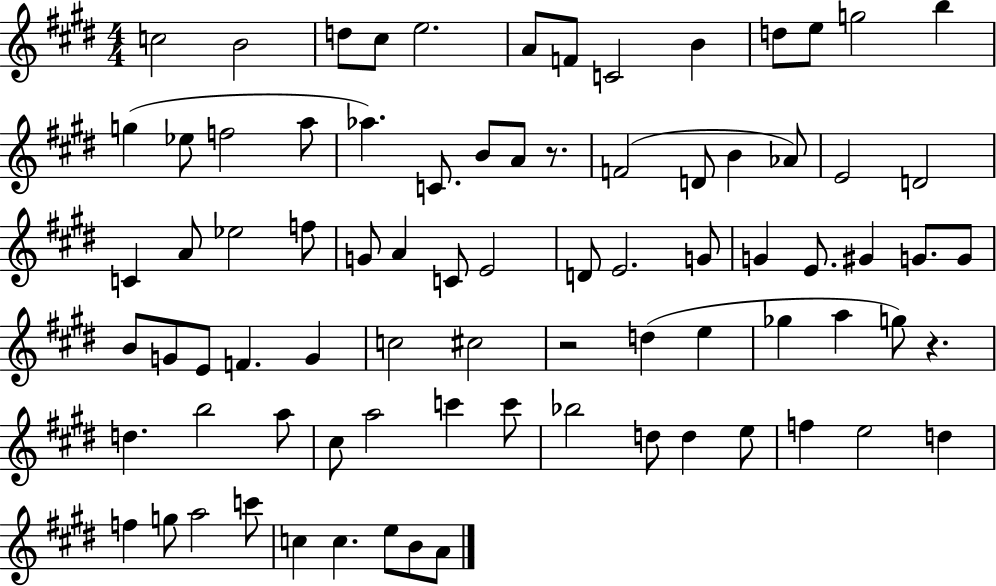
{
  \clef treble
  \numericTimeSignature
  \time 4/4
  \key e \major
  c''2 b'2 | d''8 cis''8 e''2. | a'8 f'8 c'2 b'4 | d''8 e''8 g''2 b''4 | \break g''4( ees''8 f''2 a''8 | aes''4.) c'8. b'8 a'8 r8. | f'2( d'8 b'4 aes'8) | e'2 d'2 | \break c'4 a'8 ees''2 f''8 | g'8 a'4 c'8 e'2 | d'8 e'2. g'8 | g'4 e'8. gis'4 g'8. g'8 | \break b'8 g'8 e'8 f'4. g'4 | c''2 cis''2 | r2 d''4( e''4 | ges''4 a''4 g''8) r4. | \break d''4. b''2 a''8 | cis''8 a''2 c'''4 c'''8 | bes''2 d''8 d''4 e''8 | f''4 e''2 d''4 | \break f''4 g''8 a''2 c'''8 | c''4 c''4. e''8 b'8 a'8 | \bar "|."
}